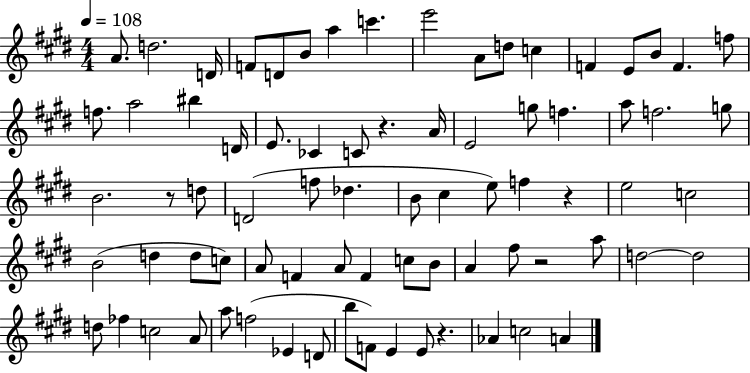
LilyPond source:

{
  \clef treble
  \numericTimeSignature
  \time 4/4
  \key e \major
  \tempo 4 = 108
  a'8. d''2. d'16 | f'8 d'8 b'8 a''4 c'''4. | e'''2 a'8 d''8 c''4 | f'4 e'8 b'8 f'4. f''8 | \break f''8. a''2 bis''4 d'16 | e'8. ces'4 c'8 r4. a'16 | e'2 g''8 f''4. | a''8 f''2. g''8 | \break b'2. r8 d''8 | d'2( f''8 des''4. | b'8 cis''4 e''8) f''4 r4 | e''2 c''2 | \break b'2( d''4 d''8 c''8) | a'8 f'4 a'8 f'4 c''8 b'8 | a'4 fis''8 r2 a''8 | d''2~ d''2 | \break d''8 fes''4 c''2 a'8 | a''8 f''2( ees'4 d'8 | b''8 f'8) e'4 e'8 r4. | aes'4 c''2 a'4 | \break \bar "|."
}